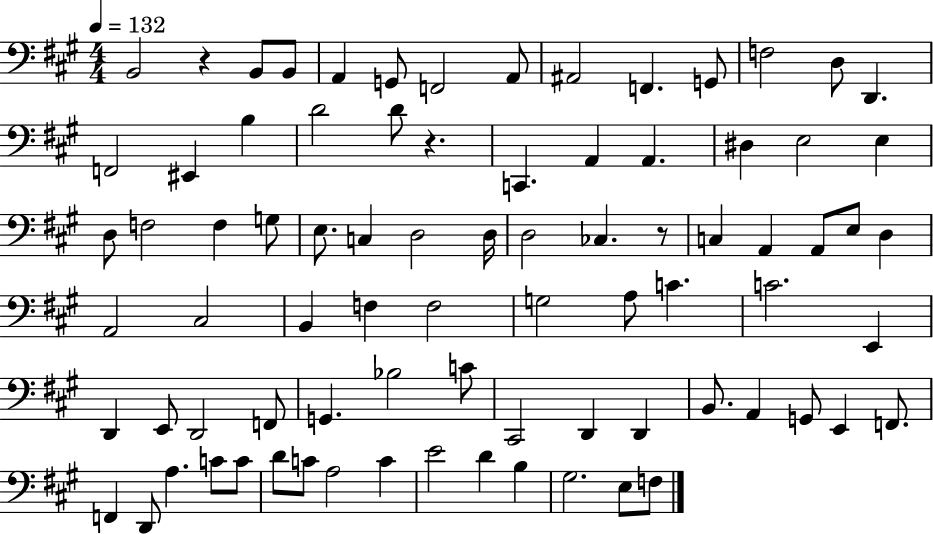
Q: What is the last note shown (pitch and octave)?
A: F3